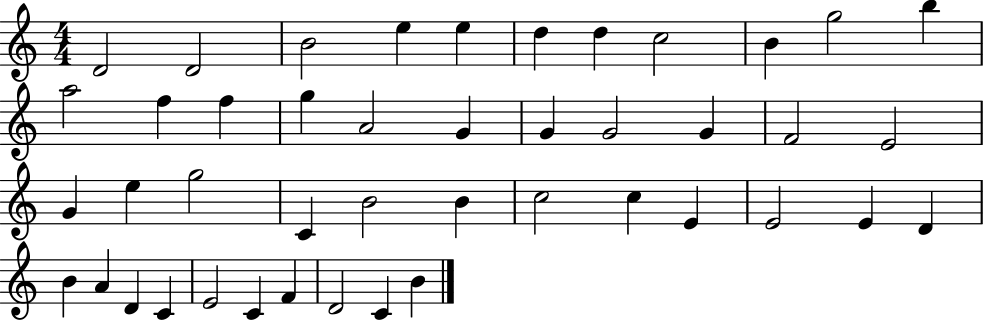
D4/h D4/h B4/h E5/q E5/q D5/q D5/q C5/h B4/q G5/h B5/q A5/h F5/q F5/q G5/q A4/h G4/q G4/q G4/h G4/q F4/h E4/h G4/q E5/q G5/h C4/q B4/h B4/q C5/h C5/q E4/q E4/h E4/q D4/q B4/q A4/q D4/q C4/q E4/h C4/q F4/q D4/h C4/q B4/q